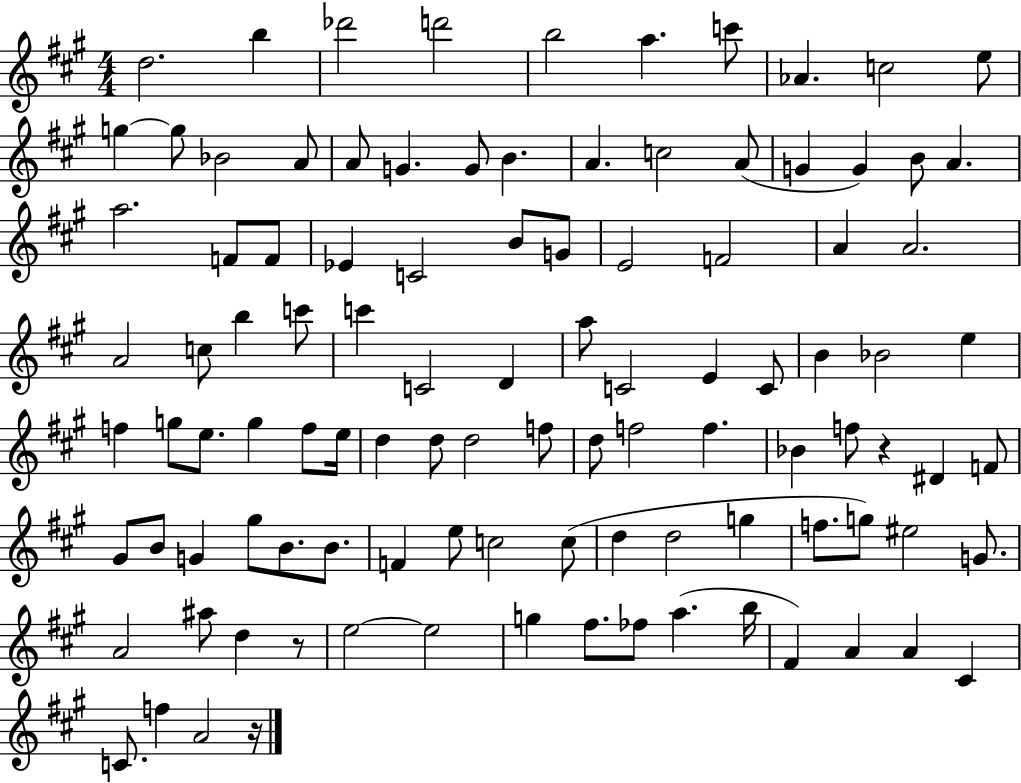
D5/h. B5/q Db6/h D6/h B5/h A5/q. C6/e Ab4/q. C5/h E5/e G5/q G5/e Bb4/h A4/e A4/e G4/q. G4/e B4/q. A4/q. C5/h A4/e G4/q G4/q B4/e A4/q. A5/h. F4/e F4/e Eb4/q C4/h B4/e G4/e E4/h F4/h A4/q A4/h. A4/h C5/e B5/q C6/e C6/q C4/h D4/q A5/e C4/h E4/q C4/e B4/q Bb4/h E5/q F5/q G5/e E5/e. G5/q F5/e E5/s D5/q D5/e D5/h F5/e D5/e F5/h F5/q. Bb4/q F5/e R/q D#4/q F4/e G#4/e B4/e G4/q G#5/e B4/e. B4/e. F4/q E5/e C5/h C5/e D5/q D5/h G5/q F5/e. G5/e E#5/h G4/e. A4/h A#5/e D5/q R/e E5/h E5/h G5/q F#5/e. Fb5/e A5/q. B5/s F#4/q A4/q A4/q C#4/q C4/e. F5/q A4/h R/s